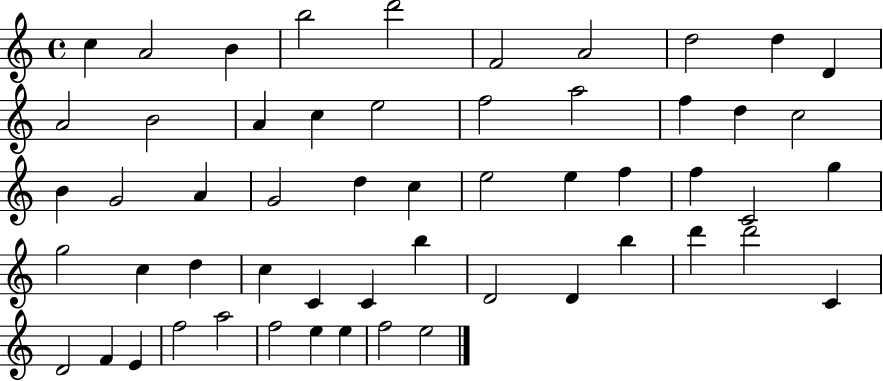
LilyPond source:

{
  \clef treble
  \time 4/4
  \defaultTimeSignature
  \key c \major
  c''4 a'2 b'4 | b''2 d'''2 | f'2 a'2 | d''2 d''4 d'4 | \break a'2 b'2 | a'4 c''4 e''2 | f''2 a''2 | f''4 d''4 c''2 | \break b'4 g'2 a'4 | g'2 d''4 c''4 | e''2 e''4 f''4 | f''4 c'2 g''4 | \break g''2 c''4 d''4 | c''4 c'4 c'4 b''4 | d'2 d'4 b''4 | d'''4 d'''2 c'4 | \break d'2 f'4 e'4 | f''2 a''2 | f''2 e''4 e''4 | f''2 e''2 | \break \bar "|."
}